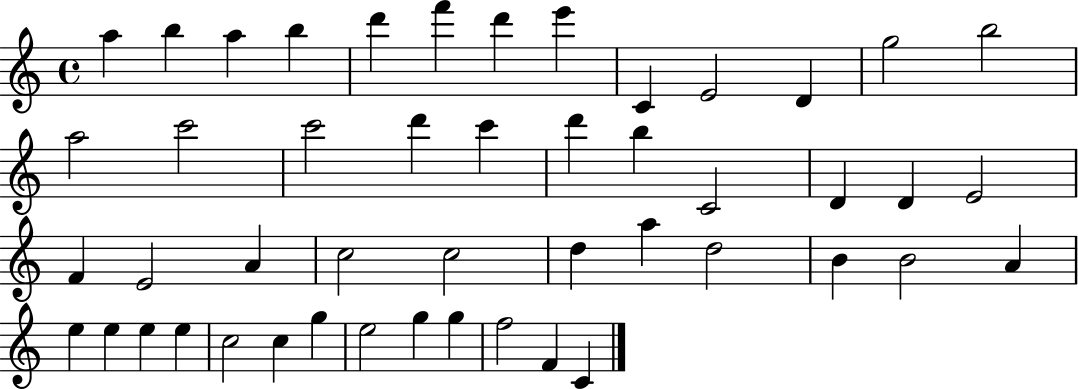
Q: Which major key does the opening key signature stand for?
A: C major